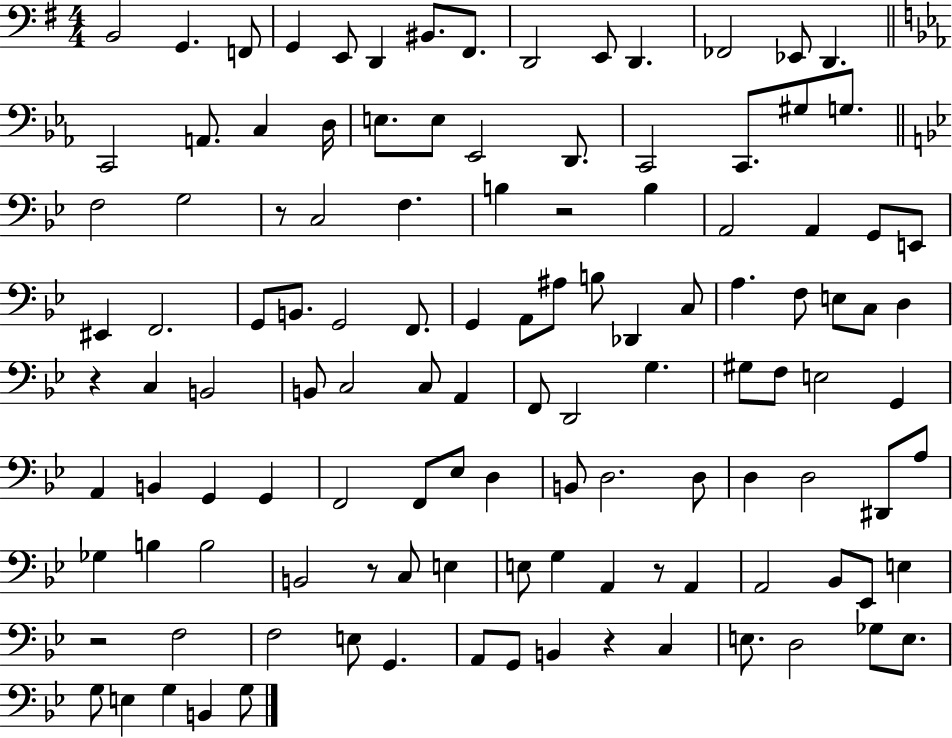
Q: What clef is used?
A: bass